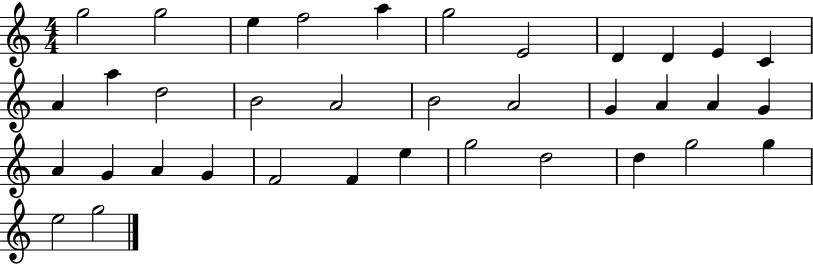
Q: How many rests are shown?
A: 0